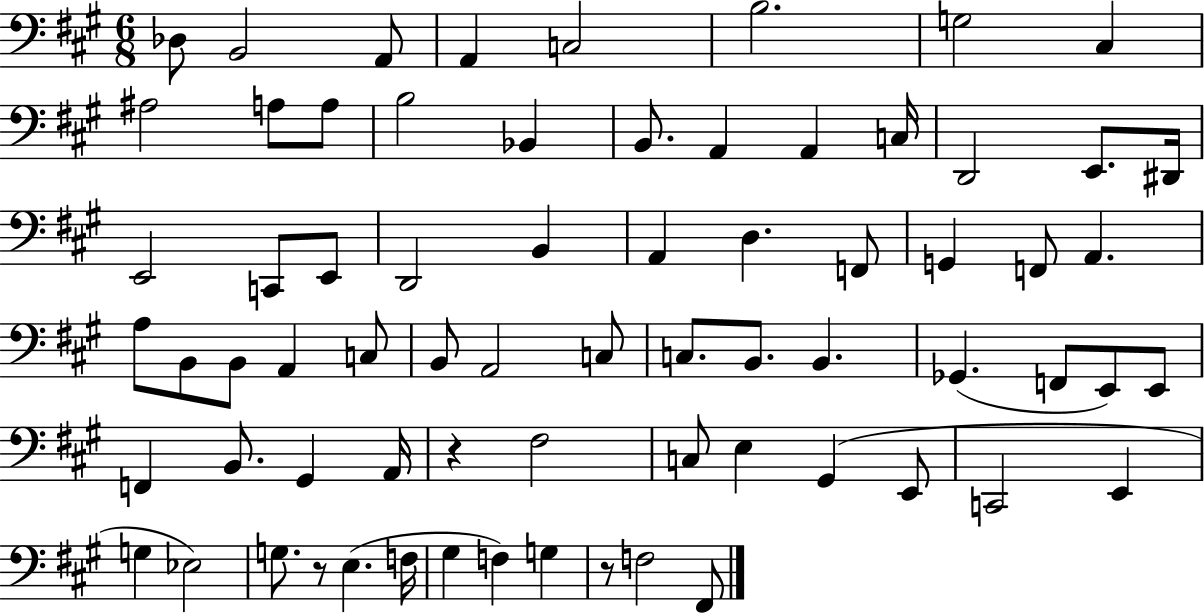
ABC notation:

X:1
T:
M:6/8
L:1/8
K:A clef=bass
_D, B,,4 A,, | A,,2 =C,4 | B,6 | =G,4 C,2 |
^A,4 =A, =A, | B,4 _B,,2 | B,,3/2 A,,2 A,,2 =C,/2 | D,,4 E,,3/2 ^D,,/2 |
E,,4 =C,, E,, | D,,4 B,,2 | A,,2 D,3 =F,, | =G,,2 =F,, A,,3 |
A, B,, B,, A,,2 =C, | B,, A,,4 =C, | =C,3/2 B,,3/2 B,,3 | (_G,,3 =F,, E,,) E,, |
=F,,2 B,,3/2 G,,2 A,,/2 | z2 F,4 | =C, E,2 (G,,2 E,, | =C,,4 E,,2 |
=G,2 _E,4) | =G,3/2 z (E,3 =F,/2 | G,2 =F,2) =G,2 | z =F,4 ^F,, |]